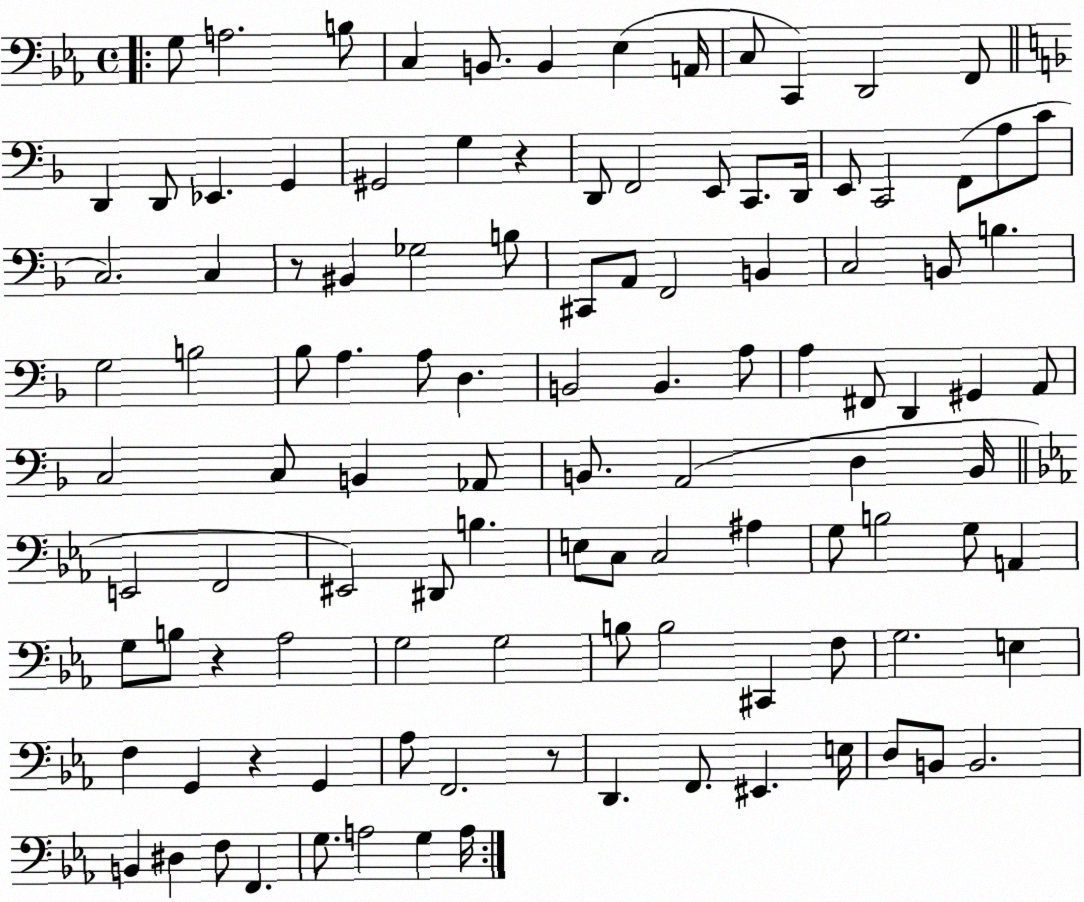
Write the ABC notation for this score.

X:1
T:
M:C
L:1/8
K:Eb clef=bass
|: G, =A,6 =B, | C,2 =B,,3/2 =B,,2 (E,2 =A,,/2 | C, C,,2) D,,4 F,, ||
K:F clef=bass
D,,2 D,, _E,,3 G,,2 | ^G,,4 =G,2 z2 | D,, F,,4 E,, C,,3/2 D,,/2 | E,, C,,4 (F,, A, C |
C,6) C,2 | z ^B,,2 _G,4 =B, | ^C,, A,, F,,4 =B,,2 | C,4 =B,, =B,3 |
G,4 =B,4 | B, A,3 A, D,3 | =B,,4 =B,,3 A, | A,2 ^F,, D,,2 ^G,,2 A,, |
C,4 C, =B,,2 _A,, | =B,,3/2 (A,,4 D,2 =B,,/2 ||
K:Eb clef=bass
=E,,4 F,,4 | ^E,,4) ^D,, =B,3 | =E, C, C,4 ^A,2 | G, =B,4 G, =A,,2 |
G, =B, z2 A,4 | G,4 G,4 | =B, =B,4 ^C,,2 F, | G,6 =E,2 |
F,2 G,,2 z2 G,,2 | A, F,,6 z | D,,3 F,,3/2 ^E,,3 =E,/2 | D, =B,, =B,,6 |
=B,,2 ^D,2 F, F,,3 | G,3/2 =A,4 G,2 =A,/2 :|